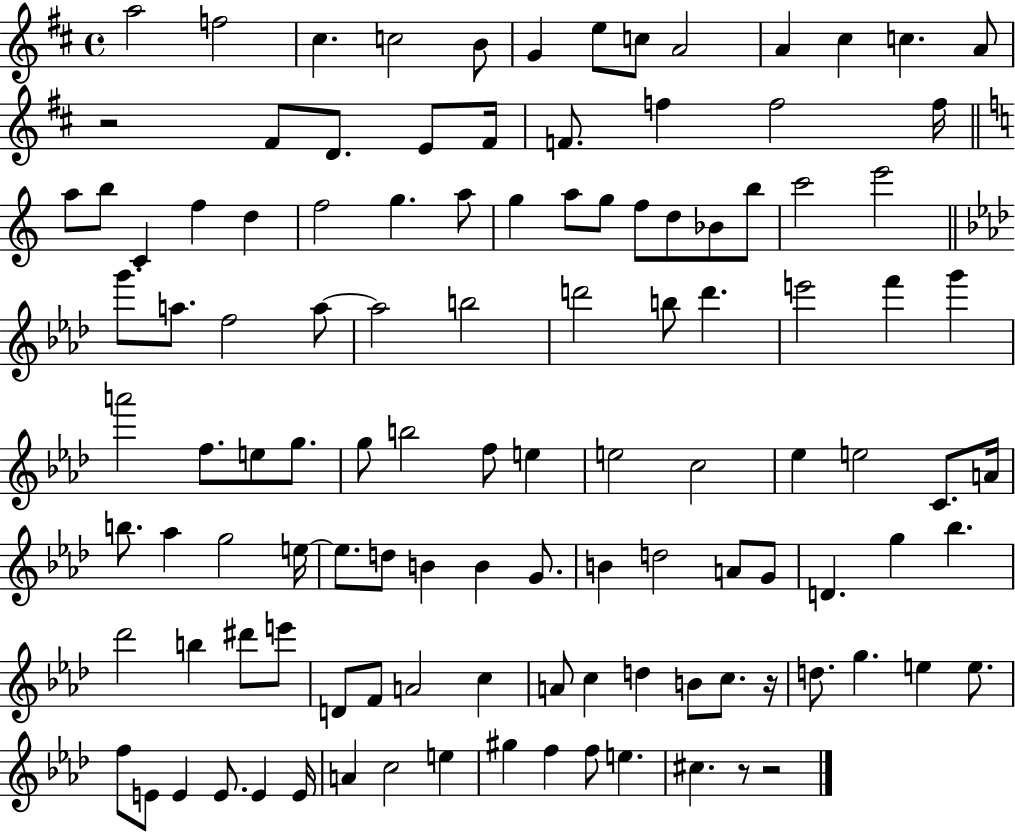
{
  \clef treble
  \time 4/4
  \defaultTimeSignature
  \key d \major
  a''2 f''2 | cis''4. c''2 b'8 | g'4 e''8 c''8 a'2 | a'4 cis''4 c''4. a'8 | \break r2 fis'8 d'8. e'8 fis'16 | f'8. f''4 f''2 f''16 | \bar "||" \break \key c \major a''8 b''8 c'4 f''4 d''4 | f''2 g''4. a''8 | g''4 a''8 g''8 f''8 d''8 bes'8 b''8 | c'''2 e'''2 | \break \bar "||" \break \key aes \major g'''8. a''8. f''2 a''8~ | a''2 b''2 | d'''2 b''8 d'''4. | e'''2 f'''4 g'''4 | \break a'''2 f''8. e''8 g''8. | g''8 b''2 f''8 e''4 | e''2 c''2 | ees''4 e''2 c'8. a'16 | \break b''8. aes''4 g''2 e''16~ | e''8. d''8 b'4 b'4 g'8. | b'4 d''2 a'8 g'8 | d'4. g''4 bes''4. | \break des'''2 b''4 dis'''8 e'''8 | d'8 f'8 a'2 c''4 | a'8 c''4 d''4 b'8 c''8. r16 | d''8. g''4. e''4 e''8. | \break f''8 e'8 e'4 e'8. e'4 e'16 | a'4 c''2 e''4 | gis''4 f''4 f''8 e''4. | cis''4. r8 r2 | \break \bar "|."
}